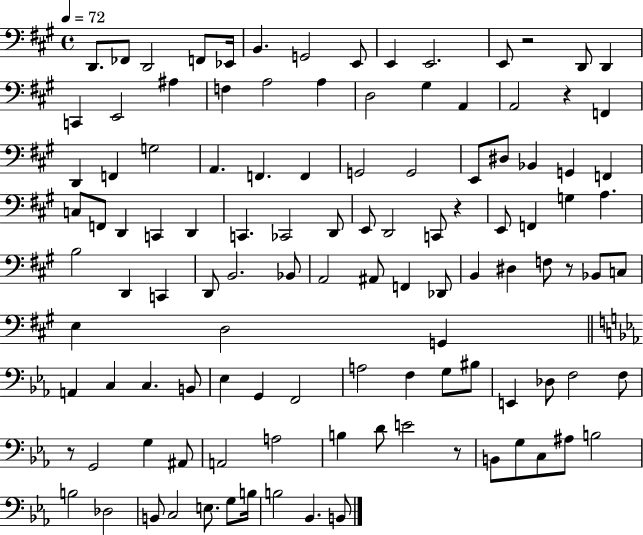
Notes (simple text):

D2/e. Fb2/e D2/h F2/e Eb2/s B2/q. G2/h E2/e E2/q E2/h. E2/e R/h D2/e D2/q C2/q E2/h A#3/q F3/q A3/h A3/q D3/h G#3/q A2/q A2/h R/q F2/q D2/q F2/q G3/h A2/q. F2/q. F2/q G2/h G2/h E2/e D#3/e Bb2/q G2/q F2/q C3/e F2/e D2/q C2/q D2/q C2/q. Cb2/h D2/e E2/e D2/h C2/e R/q E2/e F2/q G3/q A3/q. B3/h D2/q C2/q D2/e B2/h. Bb2/e A2/h A#2/e F2/q Db2/e B2/q D#3/q F3/e R/e Bb2/e C3/e E3/q D3/h G2/q A2/q C3/q C3/q. B2/e Eb3/q G2/q F2/h A3/h F3/q G3/e B#3/e E2/q Db3/e F3/h F3/e R/e G2/h G3/q A#2/e A2/h A3/h B3/q D4/e E4/h R/e B2/e G3/e C3/e A#3/e B3/h B3/h Db3/h B2/e C3/h E3/e. G3/e B3/s B3/h Bb2/q. B2/e